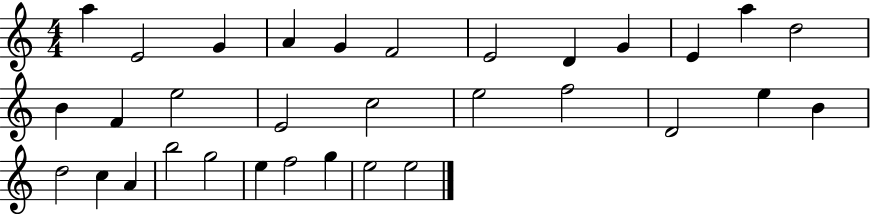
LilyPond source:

{
  \clef treble
  \numericTimeSignature
  \time 4/4
  \key c \major
  a''4 e'2 g'4 | a'4 g'4 f'2 | e'2 d'4 g'4 | e'4 a''4 d''2 | \break b'4 f'4 e''2 | e'2 c''2 | e''2 f''2 | d'2 e''4 b'4 | \break d''2 c''4 a'4 | b''2 g''2 | e''4 f''2 g''4 | e''2 e''2 | \break \bar "|."
}